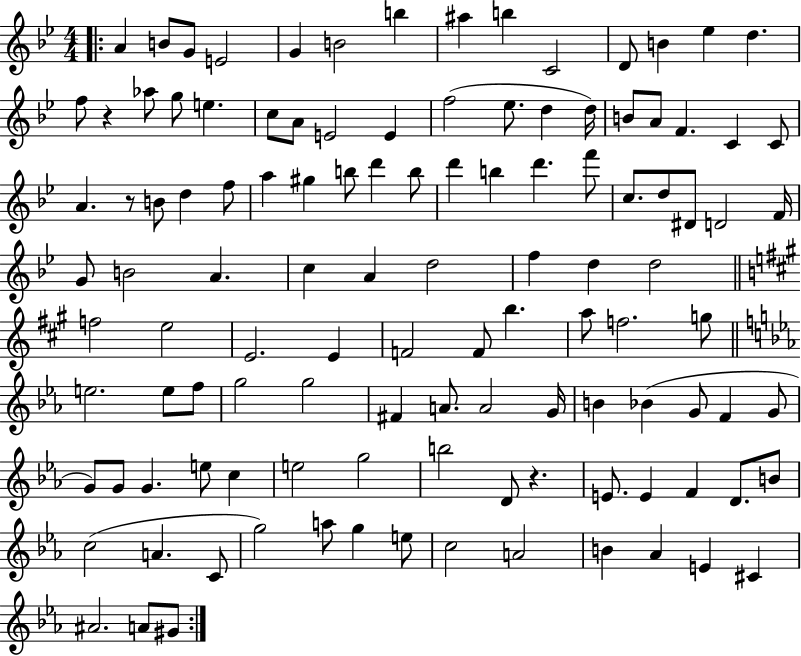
X:1
T:
M:4/4
L:1/8
K:Bb
|: A2 =B G =E4 | G2 =B4 =b2 | ^a2 =b2 C4 | D =B2 e2 d3 |
f z2 _a g =e3 | c A =E4 =E2 | (f4 e3/2 d2 d/2) | =B A F3 C2 C |
A3 z =B d2 f | a2 ^g2 =b d'2 =b | d'2 =b2 d'3 f' | c3/2 d ^D =D4 F/2 |
G =B4 A3 | c2 A2 d4 | f2 d2 d4 ||
K:A
=f4 e4 | E6 E2 | =F4 =F b3 | a =f6 =g ||
K:Cm
=e6 =e f | g4 g4 | ^F2 =A3/2 =A4 G/2 | =B2 (_B2 G F2 G |
G) G G3 =e c2 | =e4 g4 | =b4 D z3 | =E3/2 =E2 F2 D3/2 =B |
(c4 =A3 C | g4) =a g2 =e | c4 =A4 | =B2 A2 =E2 ^C2 |
^A6 =A ^G :|